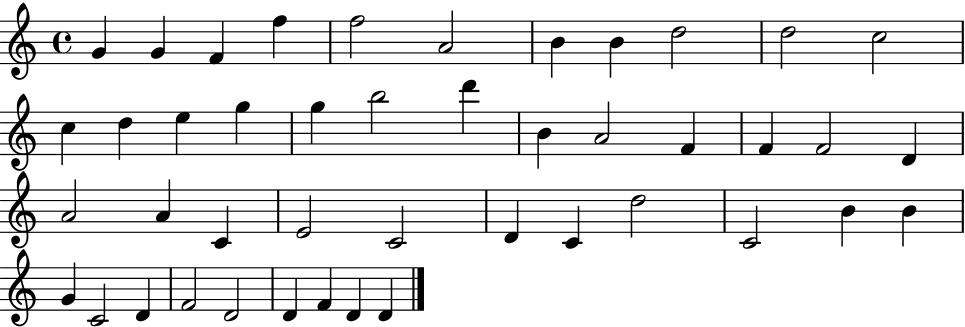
G4/q G4/q F4/q F5/q F5/h A4/h B4/q B4/q D5/h D5/h C5/h C5/q D5/q E5/q G5/q G5/q B5/h D6/q B4/q A4/h F4/q F4/q F4/h D4/q A4/h A4/q C4/q E4/h C4/h D4/q C4/q D5/h C4/h B4/q B4/q G4/q C4/h D4/q F4/h D4/h D4/q F4/q D4/q D4/q